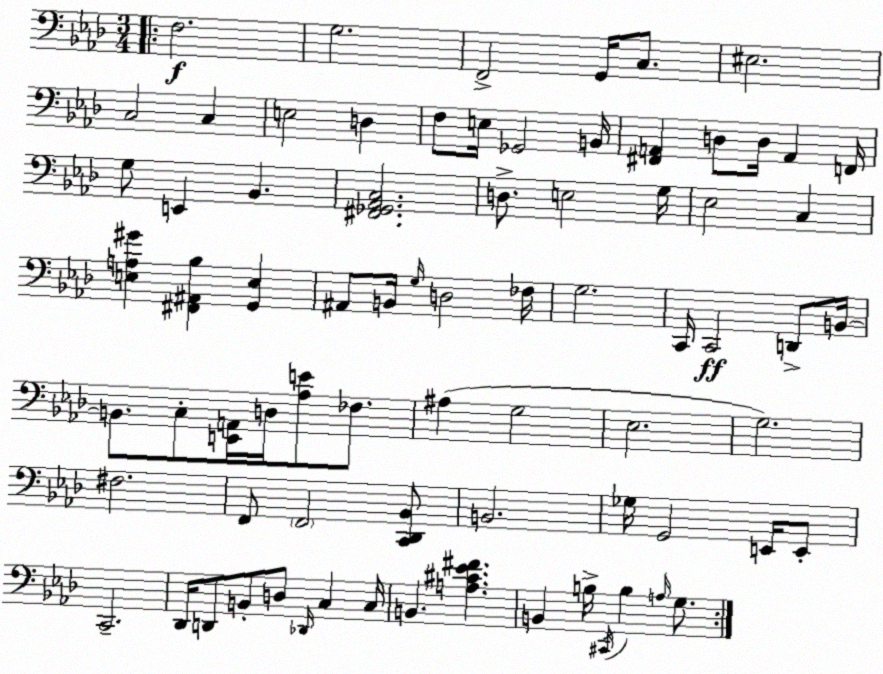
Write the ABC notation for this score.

X:1
T:
M:3/4
L:1/8
K:Ab clef=bass
|: !f!F,6 | G,6 | !accent!F,,4 G,,/2 C,3/2 | ^E,6 |
C,4 C,2 | =E,4 =D,2 | F, =E,/2 _G,,4 =B,,/2 | [^F,,=A,,]2 =D, =D,/2 =A,,2 =F,,/2 |
G, =E,,2 B,,3 | [^F,,_G,,A,,C,]6 | !accent!=D,3/2 =E,4 G,/2 | E,4 C,2 |
[=E,=A,^G]2 [^F,,^A,,B,]2 [=G,,=E,]2 | ^A,, =B,,/2 {G,/2} =D,4 _F,/2 | G,6 | C,,/2 !ff!C,,4 !accent!=D,, =B,,/2- |
=B,,3/2 .C, [=E,,=A,,]/2 =D,/2 [_A,=E] _F,3/2 | (^A,2 G,4 | E,6 | G,6) |
^F,6 | F,, F,,4 [C,,D,,B,,] | =B,,6 | _G,/2 =G,,4 =E,,/2 .=E,, |
!tenuto!C,,6 | D,,/2 =D,, .=B,, =D, {_D,,/2} C,2 C,/2 | =B,,3 [=A,^CE^F]3 | =B,,2 !accent!=B,/2 {/^C,,/2} =B,2 {=A,/2} G,3/2 :|